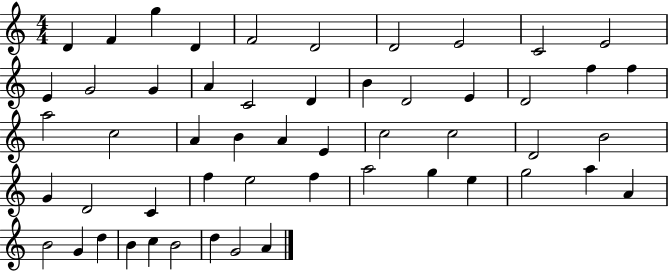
D4/q F4/q G5/q D4/q F4/h D4/h D4/h E4/h C4/h E4/h E4/q G4/h G4/q A4/q C4/h D4/q B4/q D4/h E4/q D4/h F5/q F5/q A5/h C5/h A4/q B4/q A4/q E4/q C5/h C5/h D4/h B4/h G4/q D4/h C4/q F5/q E5/h F5/q A5/h G5/q E5/q G5/h A5/q A4/q B4/h G4/q D5/q B4/q C5/q B4/h D5/q G4/h A4/q